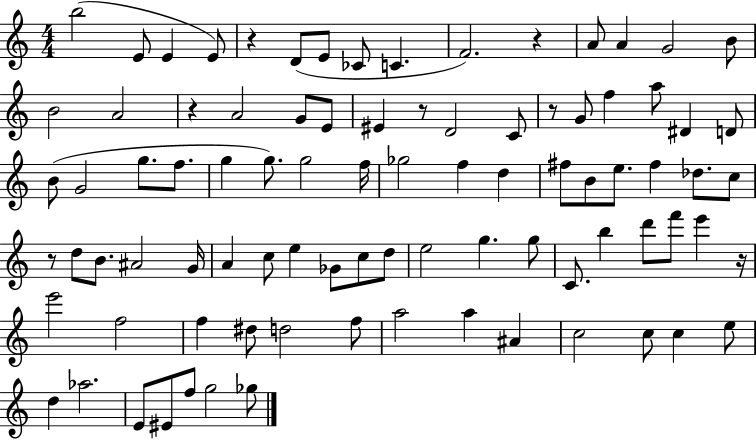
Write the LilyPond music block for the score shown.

{
  \clef treble
  \numericTimeSignature
  \time 4/4
  \key c \major
  b''2( e'8 e'4 e'8) | r4 d'8( e'8 ces'8 c'4. | f'2.) r4 | a'8 a'4 g'2 b'8 | \break b'2 a'2 | r4 a'2 g'8 e'8 | eis'4 r8 d'2 c'8 | r8 g'8 f''4 a''8 dis'4 d'8 | \break b'8( g'2 g''8. f''8. | g''4 g''8.) g''2 f''16 | ges''2 f''4 d''4 | fis''8 b'8 e''8. fis''4 des''8. c''8 | \break r8 d''8 b'8. ais'2 g'16 | a'4 c''8 e''4 ges'8 c''8 d''8 | e''2 g''4. g''8 | c'8. b''4 d'''8 f'''8 e'''4 r16 | \break e'''2 f''2 | f''4 dis''8 d''2 f''8 | a''2 a''4 ais'4 | c''2 c''8 c''4 e''8 | \break d''4 aes''2. | e'8 eis'8 f''8 g''2 ges''8 | \bar "|."
}